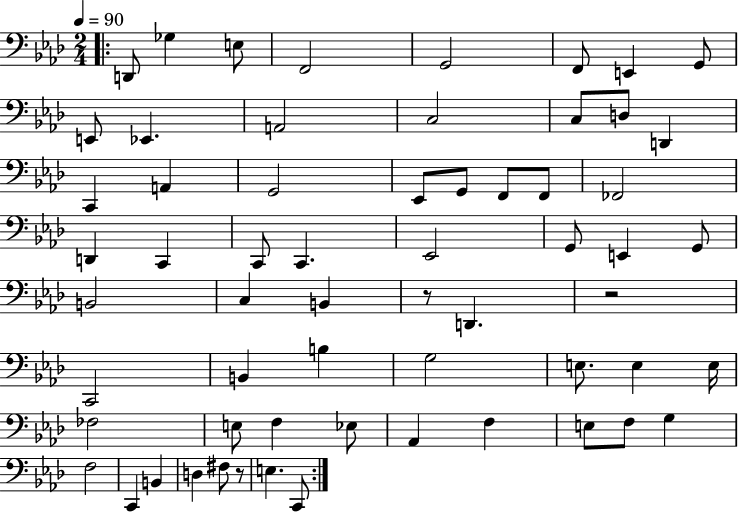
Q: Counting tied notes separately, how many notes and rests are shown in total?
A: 61